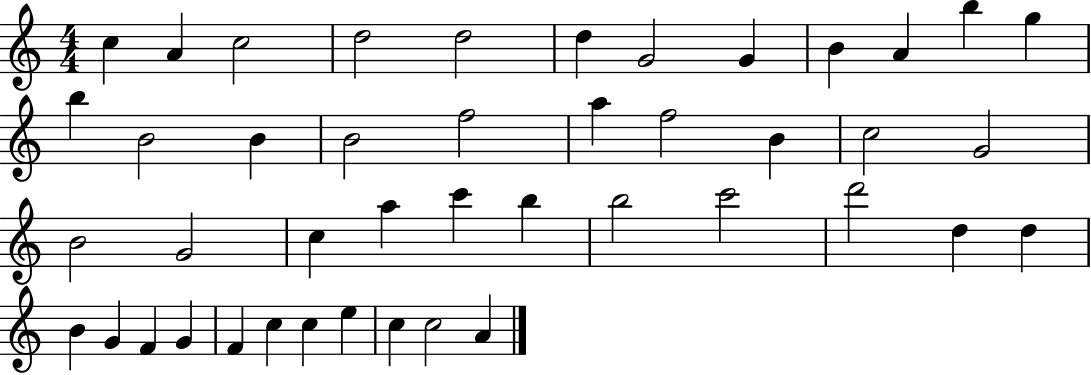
C5/q A4/q C5/h D5/h D5/h D5/q G4/h G4/q B4/q A4/q B5/q G5/q B5/q B4/h B4/q B4/h F5/h A5/q F5/h B4/q C5/h G4/h B4/h G4/h C5/q A5/q C6/q B5/q B5/h C6/h D6/h D5/q D5/q B4/q G4/q F4/q G4/q F4/q C5/q C5/q E5/q C5/q C5/h A4/q